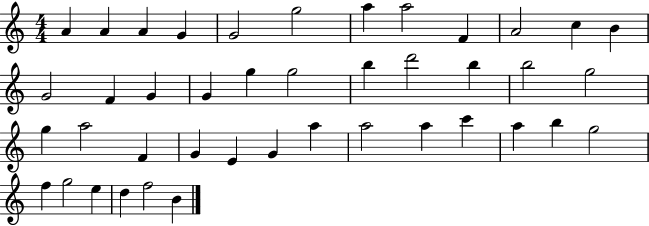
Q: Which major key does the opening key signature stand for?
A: C major